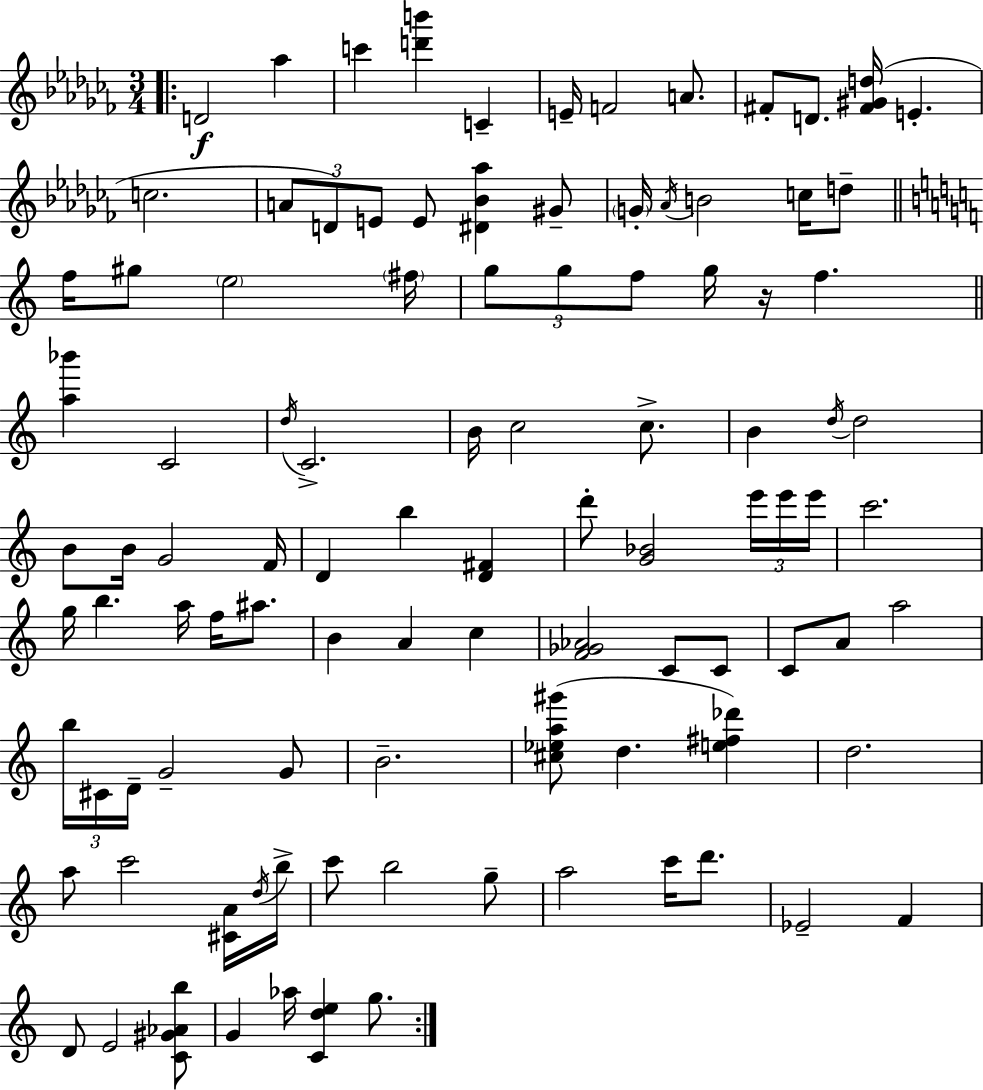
X:1
T:
M:3/4
L:1/8
K:Abm
|: !f!=D4 a2 | =c'2 [=d'=b']2 !tenuto!=C2 | !tenuto!=E/2 =F4 =A3/2 | .^F =D3/2 ([^F^G=d]/2 .=E3 |
=c6 | (3=A =D) =E =E [^DB_a]2 !tenuto!^G | .=G/2 {/A/2} =B4 =c/2 !tenuto!=d ||
K:Am
f/2 ^g e4 ^f/2 | (3g g f g/2 z/2 f3 ||
K:C
[a_b']2 C4 | {/d/2} !accent!C6 | B/2 c4 !accent!c3/2 | B2 {/d/2} d4 |
B B/2 G4 F/2 | D2 b2 [D^F]2 | .d' [G_B]4 (3e'/2 e'/2 e'/2 | c'6 |
g/2 b3 a/2 f/2 ^a3/2 | B2 A2 c2 | [F_G_A]4 C C | C A a4 |
(3b/2 ^C/2 !tenuto!D/2 !tenuto!G4 G | !tenuto!B6 | ([^c_ea^g'] d3 [=e^f_d']2) | d6 |
a c'4 [^CA]/2 {/d/2} !accent!b/2 | c' b4 !tenuto!g | a4 c'/2 d'3/2 | !tenuto!_E4 F2 |
D E4 [C^G_Ab] | G2 _a/2 [Cde]2 g3/2 :|